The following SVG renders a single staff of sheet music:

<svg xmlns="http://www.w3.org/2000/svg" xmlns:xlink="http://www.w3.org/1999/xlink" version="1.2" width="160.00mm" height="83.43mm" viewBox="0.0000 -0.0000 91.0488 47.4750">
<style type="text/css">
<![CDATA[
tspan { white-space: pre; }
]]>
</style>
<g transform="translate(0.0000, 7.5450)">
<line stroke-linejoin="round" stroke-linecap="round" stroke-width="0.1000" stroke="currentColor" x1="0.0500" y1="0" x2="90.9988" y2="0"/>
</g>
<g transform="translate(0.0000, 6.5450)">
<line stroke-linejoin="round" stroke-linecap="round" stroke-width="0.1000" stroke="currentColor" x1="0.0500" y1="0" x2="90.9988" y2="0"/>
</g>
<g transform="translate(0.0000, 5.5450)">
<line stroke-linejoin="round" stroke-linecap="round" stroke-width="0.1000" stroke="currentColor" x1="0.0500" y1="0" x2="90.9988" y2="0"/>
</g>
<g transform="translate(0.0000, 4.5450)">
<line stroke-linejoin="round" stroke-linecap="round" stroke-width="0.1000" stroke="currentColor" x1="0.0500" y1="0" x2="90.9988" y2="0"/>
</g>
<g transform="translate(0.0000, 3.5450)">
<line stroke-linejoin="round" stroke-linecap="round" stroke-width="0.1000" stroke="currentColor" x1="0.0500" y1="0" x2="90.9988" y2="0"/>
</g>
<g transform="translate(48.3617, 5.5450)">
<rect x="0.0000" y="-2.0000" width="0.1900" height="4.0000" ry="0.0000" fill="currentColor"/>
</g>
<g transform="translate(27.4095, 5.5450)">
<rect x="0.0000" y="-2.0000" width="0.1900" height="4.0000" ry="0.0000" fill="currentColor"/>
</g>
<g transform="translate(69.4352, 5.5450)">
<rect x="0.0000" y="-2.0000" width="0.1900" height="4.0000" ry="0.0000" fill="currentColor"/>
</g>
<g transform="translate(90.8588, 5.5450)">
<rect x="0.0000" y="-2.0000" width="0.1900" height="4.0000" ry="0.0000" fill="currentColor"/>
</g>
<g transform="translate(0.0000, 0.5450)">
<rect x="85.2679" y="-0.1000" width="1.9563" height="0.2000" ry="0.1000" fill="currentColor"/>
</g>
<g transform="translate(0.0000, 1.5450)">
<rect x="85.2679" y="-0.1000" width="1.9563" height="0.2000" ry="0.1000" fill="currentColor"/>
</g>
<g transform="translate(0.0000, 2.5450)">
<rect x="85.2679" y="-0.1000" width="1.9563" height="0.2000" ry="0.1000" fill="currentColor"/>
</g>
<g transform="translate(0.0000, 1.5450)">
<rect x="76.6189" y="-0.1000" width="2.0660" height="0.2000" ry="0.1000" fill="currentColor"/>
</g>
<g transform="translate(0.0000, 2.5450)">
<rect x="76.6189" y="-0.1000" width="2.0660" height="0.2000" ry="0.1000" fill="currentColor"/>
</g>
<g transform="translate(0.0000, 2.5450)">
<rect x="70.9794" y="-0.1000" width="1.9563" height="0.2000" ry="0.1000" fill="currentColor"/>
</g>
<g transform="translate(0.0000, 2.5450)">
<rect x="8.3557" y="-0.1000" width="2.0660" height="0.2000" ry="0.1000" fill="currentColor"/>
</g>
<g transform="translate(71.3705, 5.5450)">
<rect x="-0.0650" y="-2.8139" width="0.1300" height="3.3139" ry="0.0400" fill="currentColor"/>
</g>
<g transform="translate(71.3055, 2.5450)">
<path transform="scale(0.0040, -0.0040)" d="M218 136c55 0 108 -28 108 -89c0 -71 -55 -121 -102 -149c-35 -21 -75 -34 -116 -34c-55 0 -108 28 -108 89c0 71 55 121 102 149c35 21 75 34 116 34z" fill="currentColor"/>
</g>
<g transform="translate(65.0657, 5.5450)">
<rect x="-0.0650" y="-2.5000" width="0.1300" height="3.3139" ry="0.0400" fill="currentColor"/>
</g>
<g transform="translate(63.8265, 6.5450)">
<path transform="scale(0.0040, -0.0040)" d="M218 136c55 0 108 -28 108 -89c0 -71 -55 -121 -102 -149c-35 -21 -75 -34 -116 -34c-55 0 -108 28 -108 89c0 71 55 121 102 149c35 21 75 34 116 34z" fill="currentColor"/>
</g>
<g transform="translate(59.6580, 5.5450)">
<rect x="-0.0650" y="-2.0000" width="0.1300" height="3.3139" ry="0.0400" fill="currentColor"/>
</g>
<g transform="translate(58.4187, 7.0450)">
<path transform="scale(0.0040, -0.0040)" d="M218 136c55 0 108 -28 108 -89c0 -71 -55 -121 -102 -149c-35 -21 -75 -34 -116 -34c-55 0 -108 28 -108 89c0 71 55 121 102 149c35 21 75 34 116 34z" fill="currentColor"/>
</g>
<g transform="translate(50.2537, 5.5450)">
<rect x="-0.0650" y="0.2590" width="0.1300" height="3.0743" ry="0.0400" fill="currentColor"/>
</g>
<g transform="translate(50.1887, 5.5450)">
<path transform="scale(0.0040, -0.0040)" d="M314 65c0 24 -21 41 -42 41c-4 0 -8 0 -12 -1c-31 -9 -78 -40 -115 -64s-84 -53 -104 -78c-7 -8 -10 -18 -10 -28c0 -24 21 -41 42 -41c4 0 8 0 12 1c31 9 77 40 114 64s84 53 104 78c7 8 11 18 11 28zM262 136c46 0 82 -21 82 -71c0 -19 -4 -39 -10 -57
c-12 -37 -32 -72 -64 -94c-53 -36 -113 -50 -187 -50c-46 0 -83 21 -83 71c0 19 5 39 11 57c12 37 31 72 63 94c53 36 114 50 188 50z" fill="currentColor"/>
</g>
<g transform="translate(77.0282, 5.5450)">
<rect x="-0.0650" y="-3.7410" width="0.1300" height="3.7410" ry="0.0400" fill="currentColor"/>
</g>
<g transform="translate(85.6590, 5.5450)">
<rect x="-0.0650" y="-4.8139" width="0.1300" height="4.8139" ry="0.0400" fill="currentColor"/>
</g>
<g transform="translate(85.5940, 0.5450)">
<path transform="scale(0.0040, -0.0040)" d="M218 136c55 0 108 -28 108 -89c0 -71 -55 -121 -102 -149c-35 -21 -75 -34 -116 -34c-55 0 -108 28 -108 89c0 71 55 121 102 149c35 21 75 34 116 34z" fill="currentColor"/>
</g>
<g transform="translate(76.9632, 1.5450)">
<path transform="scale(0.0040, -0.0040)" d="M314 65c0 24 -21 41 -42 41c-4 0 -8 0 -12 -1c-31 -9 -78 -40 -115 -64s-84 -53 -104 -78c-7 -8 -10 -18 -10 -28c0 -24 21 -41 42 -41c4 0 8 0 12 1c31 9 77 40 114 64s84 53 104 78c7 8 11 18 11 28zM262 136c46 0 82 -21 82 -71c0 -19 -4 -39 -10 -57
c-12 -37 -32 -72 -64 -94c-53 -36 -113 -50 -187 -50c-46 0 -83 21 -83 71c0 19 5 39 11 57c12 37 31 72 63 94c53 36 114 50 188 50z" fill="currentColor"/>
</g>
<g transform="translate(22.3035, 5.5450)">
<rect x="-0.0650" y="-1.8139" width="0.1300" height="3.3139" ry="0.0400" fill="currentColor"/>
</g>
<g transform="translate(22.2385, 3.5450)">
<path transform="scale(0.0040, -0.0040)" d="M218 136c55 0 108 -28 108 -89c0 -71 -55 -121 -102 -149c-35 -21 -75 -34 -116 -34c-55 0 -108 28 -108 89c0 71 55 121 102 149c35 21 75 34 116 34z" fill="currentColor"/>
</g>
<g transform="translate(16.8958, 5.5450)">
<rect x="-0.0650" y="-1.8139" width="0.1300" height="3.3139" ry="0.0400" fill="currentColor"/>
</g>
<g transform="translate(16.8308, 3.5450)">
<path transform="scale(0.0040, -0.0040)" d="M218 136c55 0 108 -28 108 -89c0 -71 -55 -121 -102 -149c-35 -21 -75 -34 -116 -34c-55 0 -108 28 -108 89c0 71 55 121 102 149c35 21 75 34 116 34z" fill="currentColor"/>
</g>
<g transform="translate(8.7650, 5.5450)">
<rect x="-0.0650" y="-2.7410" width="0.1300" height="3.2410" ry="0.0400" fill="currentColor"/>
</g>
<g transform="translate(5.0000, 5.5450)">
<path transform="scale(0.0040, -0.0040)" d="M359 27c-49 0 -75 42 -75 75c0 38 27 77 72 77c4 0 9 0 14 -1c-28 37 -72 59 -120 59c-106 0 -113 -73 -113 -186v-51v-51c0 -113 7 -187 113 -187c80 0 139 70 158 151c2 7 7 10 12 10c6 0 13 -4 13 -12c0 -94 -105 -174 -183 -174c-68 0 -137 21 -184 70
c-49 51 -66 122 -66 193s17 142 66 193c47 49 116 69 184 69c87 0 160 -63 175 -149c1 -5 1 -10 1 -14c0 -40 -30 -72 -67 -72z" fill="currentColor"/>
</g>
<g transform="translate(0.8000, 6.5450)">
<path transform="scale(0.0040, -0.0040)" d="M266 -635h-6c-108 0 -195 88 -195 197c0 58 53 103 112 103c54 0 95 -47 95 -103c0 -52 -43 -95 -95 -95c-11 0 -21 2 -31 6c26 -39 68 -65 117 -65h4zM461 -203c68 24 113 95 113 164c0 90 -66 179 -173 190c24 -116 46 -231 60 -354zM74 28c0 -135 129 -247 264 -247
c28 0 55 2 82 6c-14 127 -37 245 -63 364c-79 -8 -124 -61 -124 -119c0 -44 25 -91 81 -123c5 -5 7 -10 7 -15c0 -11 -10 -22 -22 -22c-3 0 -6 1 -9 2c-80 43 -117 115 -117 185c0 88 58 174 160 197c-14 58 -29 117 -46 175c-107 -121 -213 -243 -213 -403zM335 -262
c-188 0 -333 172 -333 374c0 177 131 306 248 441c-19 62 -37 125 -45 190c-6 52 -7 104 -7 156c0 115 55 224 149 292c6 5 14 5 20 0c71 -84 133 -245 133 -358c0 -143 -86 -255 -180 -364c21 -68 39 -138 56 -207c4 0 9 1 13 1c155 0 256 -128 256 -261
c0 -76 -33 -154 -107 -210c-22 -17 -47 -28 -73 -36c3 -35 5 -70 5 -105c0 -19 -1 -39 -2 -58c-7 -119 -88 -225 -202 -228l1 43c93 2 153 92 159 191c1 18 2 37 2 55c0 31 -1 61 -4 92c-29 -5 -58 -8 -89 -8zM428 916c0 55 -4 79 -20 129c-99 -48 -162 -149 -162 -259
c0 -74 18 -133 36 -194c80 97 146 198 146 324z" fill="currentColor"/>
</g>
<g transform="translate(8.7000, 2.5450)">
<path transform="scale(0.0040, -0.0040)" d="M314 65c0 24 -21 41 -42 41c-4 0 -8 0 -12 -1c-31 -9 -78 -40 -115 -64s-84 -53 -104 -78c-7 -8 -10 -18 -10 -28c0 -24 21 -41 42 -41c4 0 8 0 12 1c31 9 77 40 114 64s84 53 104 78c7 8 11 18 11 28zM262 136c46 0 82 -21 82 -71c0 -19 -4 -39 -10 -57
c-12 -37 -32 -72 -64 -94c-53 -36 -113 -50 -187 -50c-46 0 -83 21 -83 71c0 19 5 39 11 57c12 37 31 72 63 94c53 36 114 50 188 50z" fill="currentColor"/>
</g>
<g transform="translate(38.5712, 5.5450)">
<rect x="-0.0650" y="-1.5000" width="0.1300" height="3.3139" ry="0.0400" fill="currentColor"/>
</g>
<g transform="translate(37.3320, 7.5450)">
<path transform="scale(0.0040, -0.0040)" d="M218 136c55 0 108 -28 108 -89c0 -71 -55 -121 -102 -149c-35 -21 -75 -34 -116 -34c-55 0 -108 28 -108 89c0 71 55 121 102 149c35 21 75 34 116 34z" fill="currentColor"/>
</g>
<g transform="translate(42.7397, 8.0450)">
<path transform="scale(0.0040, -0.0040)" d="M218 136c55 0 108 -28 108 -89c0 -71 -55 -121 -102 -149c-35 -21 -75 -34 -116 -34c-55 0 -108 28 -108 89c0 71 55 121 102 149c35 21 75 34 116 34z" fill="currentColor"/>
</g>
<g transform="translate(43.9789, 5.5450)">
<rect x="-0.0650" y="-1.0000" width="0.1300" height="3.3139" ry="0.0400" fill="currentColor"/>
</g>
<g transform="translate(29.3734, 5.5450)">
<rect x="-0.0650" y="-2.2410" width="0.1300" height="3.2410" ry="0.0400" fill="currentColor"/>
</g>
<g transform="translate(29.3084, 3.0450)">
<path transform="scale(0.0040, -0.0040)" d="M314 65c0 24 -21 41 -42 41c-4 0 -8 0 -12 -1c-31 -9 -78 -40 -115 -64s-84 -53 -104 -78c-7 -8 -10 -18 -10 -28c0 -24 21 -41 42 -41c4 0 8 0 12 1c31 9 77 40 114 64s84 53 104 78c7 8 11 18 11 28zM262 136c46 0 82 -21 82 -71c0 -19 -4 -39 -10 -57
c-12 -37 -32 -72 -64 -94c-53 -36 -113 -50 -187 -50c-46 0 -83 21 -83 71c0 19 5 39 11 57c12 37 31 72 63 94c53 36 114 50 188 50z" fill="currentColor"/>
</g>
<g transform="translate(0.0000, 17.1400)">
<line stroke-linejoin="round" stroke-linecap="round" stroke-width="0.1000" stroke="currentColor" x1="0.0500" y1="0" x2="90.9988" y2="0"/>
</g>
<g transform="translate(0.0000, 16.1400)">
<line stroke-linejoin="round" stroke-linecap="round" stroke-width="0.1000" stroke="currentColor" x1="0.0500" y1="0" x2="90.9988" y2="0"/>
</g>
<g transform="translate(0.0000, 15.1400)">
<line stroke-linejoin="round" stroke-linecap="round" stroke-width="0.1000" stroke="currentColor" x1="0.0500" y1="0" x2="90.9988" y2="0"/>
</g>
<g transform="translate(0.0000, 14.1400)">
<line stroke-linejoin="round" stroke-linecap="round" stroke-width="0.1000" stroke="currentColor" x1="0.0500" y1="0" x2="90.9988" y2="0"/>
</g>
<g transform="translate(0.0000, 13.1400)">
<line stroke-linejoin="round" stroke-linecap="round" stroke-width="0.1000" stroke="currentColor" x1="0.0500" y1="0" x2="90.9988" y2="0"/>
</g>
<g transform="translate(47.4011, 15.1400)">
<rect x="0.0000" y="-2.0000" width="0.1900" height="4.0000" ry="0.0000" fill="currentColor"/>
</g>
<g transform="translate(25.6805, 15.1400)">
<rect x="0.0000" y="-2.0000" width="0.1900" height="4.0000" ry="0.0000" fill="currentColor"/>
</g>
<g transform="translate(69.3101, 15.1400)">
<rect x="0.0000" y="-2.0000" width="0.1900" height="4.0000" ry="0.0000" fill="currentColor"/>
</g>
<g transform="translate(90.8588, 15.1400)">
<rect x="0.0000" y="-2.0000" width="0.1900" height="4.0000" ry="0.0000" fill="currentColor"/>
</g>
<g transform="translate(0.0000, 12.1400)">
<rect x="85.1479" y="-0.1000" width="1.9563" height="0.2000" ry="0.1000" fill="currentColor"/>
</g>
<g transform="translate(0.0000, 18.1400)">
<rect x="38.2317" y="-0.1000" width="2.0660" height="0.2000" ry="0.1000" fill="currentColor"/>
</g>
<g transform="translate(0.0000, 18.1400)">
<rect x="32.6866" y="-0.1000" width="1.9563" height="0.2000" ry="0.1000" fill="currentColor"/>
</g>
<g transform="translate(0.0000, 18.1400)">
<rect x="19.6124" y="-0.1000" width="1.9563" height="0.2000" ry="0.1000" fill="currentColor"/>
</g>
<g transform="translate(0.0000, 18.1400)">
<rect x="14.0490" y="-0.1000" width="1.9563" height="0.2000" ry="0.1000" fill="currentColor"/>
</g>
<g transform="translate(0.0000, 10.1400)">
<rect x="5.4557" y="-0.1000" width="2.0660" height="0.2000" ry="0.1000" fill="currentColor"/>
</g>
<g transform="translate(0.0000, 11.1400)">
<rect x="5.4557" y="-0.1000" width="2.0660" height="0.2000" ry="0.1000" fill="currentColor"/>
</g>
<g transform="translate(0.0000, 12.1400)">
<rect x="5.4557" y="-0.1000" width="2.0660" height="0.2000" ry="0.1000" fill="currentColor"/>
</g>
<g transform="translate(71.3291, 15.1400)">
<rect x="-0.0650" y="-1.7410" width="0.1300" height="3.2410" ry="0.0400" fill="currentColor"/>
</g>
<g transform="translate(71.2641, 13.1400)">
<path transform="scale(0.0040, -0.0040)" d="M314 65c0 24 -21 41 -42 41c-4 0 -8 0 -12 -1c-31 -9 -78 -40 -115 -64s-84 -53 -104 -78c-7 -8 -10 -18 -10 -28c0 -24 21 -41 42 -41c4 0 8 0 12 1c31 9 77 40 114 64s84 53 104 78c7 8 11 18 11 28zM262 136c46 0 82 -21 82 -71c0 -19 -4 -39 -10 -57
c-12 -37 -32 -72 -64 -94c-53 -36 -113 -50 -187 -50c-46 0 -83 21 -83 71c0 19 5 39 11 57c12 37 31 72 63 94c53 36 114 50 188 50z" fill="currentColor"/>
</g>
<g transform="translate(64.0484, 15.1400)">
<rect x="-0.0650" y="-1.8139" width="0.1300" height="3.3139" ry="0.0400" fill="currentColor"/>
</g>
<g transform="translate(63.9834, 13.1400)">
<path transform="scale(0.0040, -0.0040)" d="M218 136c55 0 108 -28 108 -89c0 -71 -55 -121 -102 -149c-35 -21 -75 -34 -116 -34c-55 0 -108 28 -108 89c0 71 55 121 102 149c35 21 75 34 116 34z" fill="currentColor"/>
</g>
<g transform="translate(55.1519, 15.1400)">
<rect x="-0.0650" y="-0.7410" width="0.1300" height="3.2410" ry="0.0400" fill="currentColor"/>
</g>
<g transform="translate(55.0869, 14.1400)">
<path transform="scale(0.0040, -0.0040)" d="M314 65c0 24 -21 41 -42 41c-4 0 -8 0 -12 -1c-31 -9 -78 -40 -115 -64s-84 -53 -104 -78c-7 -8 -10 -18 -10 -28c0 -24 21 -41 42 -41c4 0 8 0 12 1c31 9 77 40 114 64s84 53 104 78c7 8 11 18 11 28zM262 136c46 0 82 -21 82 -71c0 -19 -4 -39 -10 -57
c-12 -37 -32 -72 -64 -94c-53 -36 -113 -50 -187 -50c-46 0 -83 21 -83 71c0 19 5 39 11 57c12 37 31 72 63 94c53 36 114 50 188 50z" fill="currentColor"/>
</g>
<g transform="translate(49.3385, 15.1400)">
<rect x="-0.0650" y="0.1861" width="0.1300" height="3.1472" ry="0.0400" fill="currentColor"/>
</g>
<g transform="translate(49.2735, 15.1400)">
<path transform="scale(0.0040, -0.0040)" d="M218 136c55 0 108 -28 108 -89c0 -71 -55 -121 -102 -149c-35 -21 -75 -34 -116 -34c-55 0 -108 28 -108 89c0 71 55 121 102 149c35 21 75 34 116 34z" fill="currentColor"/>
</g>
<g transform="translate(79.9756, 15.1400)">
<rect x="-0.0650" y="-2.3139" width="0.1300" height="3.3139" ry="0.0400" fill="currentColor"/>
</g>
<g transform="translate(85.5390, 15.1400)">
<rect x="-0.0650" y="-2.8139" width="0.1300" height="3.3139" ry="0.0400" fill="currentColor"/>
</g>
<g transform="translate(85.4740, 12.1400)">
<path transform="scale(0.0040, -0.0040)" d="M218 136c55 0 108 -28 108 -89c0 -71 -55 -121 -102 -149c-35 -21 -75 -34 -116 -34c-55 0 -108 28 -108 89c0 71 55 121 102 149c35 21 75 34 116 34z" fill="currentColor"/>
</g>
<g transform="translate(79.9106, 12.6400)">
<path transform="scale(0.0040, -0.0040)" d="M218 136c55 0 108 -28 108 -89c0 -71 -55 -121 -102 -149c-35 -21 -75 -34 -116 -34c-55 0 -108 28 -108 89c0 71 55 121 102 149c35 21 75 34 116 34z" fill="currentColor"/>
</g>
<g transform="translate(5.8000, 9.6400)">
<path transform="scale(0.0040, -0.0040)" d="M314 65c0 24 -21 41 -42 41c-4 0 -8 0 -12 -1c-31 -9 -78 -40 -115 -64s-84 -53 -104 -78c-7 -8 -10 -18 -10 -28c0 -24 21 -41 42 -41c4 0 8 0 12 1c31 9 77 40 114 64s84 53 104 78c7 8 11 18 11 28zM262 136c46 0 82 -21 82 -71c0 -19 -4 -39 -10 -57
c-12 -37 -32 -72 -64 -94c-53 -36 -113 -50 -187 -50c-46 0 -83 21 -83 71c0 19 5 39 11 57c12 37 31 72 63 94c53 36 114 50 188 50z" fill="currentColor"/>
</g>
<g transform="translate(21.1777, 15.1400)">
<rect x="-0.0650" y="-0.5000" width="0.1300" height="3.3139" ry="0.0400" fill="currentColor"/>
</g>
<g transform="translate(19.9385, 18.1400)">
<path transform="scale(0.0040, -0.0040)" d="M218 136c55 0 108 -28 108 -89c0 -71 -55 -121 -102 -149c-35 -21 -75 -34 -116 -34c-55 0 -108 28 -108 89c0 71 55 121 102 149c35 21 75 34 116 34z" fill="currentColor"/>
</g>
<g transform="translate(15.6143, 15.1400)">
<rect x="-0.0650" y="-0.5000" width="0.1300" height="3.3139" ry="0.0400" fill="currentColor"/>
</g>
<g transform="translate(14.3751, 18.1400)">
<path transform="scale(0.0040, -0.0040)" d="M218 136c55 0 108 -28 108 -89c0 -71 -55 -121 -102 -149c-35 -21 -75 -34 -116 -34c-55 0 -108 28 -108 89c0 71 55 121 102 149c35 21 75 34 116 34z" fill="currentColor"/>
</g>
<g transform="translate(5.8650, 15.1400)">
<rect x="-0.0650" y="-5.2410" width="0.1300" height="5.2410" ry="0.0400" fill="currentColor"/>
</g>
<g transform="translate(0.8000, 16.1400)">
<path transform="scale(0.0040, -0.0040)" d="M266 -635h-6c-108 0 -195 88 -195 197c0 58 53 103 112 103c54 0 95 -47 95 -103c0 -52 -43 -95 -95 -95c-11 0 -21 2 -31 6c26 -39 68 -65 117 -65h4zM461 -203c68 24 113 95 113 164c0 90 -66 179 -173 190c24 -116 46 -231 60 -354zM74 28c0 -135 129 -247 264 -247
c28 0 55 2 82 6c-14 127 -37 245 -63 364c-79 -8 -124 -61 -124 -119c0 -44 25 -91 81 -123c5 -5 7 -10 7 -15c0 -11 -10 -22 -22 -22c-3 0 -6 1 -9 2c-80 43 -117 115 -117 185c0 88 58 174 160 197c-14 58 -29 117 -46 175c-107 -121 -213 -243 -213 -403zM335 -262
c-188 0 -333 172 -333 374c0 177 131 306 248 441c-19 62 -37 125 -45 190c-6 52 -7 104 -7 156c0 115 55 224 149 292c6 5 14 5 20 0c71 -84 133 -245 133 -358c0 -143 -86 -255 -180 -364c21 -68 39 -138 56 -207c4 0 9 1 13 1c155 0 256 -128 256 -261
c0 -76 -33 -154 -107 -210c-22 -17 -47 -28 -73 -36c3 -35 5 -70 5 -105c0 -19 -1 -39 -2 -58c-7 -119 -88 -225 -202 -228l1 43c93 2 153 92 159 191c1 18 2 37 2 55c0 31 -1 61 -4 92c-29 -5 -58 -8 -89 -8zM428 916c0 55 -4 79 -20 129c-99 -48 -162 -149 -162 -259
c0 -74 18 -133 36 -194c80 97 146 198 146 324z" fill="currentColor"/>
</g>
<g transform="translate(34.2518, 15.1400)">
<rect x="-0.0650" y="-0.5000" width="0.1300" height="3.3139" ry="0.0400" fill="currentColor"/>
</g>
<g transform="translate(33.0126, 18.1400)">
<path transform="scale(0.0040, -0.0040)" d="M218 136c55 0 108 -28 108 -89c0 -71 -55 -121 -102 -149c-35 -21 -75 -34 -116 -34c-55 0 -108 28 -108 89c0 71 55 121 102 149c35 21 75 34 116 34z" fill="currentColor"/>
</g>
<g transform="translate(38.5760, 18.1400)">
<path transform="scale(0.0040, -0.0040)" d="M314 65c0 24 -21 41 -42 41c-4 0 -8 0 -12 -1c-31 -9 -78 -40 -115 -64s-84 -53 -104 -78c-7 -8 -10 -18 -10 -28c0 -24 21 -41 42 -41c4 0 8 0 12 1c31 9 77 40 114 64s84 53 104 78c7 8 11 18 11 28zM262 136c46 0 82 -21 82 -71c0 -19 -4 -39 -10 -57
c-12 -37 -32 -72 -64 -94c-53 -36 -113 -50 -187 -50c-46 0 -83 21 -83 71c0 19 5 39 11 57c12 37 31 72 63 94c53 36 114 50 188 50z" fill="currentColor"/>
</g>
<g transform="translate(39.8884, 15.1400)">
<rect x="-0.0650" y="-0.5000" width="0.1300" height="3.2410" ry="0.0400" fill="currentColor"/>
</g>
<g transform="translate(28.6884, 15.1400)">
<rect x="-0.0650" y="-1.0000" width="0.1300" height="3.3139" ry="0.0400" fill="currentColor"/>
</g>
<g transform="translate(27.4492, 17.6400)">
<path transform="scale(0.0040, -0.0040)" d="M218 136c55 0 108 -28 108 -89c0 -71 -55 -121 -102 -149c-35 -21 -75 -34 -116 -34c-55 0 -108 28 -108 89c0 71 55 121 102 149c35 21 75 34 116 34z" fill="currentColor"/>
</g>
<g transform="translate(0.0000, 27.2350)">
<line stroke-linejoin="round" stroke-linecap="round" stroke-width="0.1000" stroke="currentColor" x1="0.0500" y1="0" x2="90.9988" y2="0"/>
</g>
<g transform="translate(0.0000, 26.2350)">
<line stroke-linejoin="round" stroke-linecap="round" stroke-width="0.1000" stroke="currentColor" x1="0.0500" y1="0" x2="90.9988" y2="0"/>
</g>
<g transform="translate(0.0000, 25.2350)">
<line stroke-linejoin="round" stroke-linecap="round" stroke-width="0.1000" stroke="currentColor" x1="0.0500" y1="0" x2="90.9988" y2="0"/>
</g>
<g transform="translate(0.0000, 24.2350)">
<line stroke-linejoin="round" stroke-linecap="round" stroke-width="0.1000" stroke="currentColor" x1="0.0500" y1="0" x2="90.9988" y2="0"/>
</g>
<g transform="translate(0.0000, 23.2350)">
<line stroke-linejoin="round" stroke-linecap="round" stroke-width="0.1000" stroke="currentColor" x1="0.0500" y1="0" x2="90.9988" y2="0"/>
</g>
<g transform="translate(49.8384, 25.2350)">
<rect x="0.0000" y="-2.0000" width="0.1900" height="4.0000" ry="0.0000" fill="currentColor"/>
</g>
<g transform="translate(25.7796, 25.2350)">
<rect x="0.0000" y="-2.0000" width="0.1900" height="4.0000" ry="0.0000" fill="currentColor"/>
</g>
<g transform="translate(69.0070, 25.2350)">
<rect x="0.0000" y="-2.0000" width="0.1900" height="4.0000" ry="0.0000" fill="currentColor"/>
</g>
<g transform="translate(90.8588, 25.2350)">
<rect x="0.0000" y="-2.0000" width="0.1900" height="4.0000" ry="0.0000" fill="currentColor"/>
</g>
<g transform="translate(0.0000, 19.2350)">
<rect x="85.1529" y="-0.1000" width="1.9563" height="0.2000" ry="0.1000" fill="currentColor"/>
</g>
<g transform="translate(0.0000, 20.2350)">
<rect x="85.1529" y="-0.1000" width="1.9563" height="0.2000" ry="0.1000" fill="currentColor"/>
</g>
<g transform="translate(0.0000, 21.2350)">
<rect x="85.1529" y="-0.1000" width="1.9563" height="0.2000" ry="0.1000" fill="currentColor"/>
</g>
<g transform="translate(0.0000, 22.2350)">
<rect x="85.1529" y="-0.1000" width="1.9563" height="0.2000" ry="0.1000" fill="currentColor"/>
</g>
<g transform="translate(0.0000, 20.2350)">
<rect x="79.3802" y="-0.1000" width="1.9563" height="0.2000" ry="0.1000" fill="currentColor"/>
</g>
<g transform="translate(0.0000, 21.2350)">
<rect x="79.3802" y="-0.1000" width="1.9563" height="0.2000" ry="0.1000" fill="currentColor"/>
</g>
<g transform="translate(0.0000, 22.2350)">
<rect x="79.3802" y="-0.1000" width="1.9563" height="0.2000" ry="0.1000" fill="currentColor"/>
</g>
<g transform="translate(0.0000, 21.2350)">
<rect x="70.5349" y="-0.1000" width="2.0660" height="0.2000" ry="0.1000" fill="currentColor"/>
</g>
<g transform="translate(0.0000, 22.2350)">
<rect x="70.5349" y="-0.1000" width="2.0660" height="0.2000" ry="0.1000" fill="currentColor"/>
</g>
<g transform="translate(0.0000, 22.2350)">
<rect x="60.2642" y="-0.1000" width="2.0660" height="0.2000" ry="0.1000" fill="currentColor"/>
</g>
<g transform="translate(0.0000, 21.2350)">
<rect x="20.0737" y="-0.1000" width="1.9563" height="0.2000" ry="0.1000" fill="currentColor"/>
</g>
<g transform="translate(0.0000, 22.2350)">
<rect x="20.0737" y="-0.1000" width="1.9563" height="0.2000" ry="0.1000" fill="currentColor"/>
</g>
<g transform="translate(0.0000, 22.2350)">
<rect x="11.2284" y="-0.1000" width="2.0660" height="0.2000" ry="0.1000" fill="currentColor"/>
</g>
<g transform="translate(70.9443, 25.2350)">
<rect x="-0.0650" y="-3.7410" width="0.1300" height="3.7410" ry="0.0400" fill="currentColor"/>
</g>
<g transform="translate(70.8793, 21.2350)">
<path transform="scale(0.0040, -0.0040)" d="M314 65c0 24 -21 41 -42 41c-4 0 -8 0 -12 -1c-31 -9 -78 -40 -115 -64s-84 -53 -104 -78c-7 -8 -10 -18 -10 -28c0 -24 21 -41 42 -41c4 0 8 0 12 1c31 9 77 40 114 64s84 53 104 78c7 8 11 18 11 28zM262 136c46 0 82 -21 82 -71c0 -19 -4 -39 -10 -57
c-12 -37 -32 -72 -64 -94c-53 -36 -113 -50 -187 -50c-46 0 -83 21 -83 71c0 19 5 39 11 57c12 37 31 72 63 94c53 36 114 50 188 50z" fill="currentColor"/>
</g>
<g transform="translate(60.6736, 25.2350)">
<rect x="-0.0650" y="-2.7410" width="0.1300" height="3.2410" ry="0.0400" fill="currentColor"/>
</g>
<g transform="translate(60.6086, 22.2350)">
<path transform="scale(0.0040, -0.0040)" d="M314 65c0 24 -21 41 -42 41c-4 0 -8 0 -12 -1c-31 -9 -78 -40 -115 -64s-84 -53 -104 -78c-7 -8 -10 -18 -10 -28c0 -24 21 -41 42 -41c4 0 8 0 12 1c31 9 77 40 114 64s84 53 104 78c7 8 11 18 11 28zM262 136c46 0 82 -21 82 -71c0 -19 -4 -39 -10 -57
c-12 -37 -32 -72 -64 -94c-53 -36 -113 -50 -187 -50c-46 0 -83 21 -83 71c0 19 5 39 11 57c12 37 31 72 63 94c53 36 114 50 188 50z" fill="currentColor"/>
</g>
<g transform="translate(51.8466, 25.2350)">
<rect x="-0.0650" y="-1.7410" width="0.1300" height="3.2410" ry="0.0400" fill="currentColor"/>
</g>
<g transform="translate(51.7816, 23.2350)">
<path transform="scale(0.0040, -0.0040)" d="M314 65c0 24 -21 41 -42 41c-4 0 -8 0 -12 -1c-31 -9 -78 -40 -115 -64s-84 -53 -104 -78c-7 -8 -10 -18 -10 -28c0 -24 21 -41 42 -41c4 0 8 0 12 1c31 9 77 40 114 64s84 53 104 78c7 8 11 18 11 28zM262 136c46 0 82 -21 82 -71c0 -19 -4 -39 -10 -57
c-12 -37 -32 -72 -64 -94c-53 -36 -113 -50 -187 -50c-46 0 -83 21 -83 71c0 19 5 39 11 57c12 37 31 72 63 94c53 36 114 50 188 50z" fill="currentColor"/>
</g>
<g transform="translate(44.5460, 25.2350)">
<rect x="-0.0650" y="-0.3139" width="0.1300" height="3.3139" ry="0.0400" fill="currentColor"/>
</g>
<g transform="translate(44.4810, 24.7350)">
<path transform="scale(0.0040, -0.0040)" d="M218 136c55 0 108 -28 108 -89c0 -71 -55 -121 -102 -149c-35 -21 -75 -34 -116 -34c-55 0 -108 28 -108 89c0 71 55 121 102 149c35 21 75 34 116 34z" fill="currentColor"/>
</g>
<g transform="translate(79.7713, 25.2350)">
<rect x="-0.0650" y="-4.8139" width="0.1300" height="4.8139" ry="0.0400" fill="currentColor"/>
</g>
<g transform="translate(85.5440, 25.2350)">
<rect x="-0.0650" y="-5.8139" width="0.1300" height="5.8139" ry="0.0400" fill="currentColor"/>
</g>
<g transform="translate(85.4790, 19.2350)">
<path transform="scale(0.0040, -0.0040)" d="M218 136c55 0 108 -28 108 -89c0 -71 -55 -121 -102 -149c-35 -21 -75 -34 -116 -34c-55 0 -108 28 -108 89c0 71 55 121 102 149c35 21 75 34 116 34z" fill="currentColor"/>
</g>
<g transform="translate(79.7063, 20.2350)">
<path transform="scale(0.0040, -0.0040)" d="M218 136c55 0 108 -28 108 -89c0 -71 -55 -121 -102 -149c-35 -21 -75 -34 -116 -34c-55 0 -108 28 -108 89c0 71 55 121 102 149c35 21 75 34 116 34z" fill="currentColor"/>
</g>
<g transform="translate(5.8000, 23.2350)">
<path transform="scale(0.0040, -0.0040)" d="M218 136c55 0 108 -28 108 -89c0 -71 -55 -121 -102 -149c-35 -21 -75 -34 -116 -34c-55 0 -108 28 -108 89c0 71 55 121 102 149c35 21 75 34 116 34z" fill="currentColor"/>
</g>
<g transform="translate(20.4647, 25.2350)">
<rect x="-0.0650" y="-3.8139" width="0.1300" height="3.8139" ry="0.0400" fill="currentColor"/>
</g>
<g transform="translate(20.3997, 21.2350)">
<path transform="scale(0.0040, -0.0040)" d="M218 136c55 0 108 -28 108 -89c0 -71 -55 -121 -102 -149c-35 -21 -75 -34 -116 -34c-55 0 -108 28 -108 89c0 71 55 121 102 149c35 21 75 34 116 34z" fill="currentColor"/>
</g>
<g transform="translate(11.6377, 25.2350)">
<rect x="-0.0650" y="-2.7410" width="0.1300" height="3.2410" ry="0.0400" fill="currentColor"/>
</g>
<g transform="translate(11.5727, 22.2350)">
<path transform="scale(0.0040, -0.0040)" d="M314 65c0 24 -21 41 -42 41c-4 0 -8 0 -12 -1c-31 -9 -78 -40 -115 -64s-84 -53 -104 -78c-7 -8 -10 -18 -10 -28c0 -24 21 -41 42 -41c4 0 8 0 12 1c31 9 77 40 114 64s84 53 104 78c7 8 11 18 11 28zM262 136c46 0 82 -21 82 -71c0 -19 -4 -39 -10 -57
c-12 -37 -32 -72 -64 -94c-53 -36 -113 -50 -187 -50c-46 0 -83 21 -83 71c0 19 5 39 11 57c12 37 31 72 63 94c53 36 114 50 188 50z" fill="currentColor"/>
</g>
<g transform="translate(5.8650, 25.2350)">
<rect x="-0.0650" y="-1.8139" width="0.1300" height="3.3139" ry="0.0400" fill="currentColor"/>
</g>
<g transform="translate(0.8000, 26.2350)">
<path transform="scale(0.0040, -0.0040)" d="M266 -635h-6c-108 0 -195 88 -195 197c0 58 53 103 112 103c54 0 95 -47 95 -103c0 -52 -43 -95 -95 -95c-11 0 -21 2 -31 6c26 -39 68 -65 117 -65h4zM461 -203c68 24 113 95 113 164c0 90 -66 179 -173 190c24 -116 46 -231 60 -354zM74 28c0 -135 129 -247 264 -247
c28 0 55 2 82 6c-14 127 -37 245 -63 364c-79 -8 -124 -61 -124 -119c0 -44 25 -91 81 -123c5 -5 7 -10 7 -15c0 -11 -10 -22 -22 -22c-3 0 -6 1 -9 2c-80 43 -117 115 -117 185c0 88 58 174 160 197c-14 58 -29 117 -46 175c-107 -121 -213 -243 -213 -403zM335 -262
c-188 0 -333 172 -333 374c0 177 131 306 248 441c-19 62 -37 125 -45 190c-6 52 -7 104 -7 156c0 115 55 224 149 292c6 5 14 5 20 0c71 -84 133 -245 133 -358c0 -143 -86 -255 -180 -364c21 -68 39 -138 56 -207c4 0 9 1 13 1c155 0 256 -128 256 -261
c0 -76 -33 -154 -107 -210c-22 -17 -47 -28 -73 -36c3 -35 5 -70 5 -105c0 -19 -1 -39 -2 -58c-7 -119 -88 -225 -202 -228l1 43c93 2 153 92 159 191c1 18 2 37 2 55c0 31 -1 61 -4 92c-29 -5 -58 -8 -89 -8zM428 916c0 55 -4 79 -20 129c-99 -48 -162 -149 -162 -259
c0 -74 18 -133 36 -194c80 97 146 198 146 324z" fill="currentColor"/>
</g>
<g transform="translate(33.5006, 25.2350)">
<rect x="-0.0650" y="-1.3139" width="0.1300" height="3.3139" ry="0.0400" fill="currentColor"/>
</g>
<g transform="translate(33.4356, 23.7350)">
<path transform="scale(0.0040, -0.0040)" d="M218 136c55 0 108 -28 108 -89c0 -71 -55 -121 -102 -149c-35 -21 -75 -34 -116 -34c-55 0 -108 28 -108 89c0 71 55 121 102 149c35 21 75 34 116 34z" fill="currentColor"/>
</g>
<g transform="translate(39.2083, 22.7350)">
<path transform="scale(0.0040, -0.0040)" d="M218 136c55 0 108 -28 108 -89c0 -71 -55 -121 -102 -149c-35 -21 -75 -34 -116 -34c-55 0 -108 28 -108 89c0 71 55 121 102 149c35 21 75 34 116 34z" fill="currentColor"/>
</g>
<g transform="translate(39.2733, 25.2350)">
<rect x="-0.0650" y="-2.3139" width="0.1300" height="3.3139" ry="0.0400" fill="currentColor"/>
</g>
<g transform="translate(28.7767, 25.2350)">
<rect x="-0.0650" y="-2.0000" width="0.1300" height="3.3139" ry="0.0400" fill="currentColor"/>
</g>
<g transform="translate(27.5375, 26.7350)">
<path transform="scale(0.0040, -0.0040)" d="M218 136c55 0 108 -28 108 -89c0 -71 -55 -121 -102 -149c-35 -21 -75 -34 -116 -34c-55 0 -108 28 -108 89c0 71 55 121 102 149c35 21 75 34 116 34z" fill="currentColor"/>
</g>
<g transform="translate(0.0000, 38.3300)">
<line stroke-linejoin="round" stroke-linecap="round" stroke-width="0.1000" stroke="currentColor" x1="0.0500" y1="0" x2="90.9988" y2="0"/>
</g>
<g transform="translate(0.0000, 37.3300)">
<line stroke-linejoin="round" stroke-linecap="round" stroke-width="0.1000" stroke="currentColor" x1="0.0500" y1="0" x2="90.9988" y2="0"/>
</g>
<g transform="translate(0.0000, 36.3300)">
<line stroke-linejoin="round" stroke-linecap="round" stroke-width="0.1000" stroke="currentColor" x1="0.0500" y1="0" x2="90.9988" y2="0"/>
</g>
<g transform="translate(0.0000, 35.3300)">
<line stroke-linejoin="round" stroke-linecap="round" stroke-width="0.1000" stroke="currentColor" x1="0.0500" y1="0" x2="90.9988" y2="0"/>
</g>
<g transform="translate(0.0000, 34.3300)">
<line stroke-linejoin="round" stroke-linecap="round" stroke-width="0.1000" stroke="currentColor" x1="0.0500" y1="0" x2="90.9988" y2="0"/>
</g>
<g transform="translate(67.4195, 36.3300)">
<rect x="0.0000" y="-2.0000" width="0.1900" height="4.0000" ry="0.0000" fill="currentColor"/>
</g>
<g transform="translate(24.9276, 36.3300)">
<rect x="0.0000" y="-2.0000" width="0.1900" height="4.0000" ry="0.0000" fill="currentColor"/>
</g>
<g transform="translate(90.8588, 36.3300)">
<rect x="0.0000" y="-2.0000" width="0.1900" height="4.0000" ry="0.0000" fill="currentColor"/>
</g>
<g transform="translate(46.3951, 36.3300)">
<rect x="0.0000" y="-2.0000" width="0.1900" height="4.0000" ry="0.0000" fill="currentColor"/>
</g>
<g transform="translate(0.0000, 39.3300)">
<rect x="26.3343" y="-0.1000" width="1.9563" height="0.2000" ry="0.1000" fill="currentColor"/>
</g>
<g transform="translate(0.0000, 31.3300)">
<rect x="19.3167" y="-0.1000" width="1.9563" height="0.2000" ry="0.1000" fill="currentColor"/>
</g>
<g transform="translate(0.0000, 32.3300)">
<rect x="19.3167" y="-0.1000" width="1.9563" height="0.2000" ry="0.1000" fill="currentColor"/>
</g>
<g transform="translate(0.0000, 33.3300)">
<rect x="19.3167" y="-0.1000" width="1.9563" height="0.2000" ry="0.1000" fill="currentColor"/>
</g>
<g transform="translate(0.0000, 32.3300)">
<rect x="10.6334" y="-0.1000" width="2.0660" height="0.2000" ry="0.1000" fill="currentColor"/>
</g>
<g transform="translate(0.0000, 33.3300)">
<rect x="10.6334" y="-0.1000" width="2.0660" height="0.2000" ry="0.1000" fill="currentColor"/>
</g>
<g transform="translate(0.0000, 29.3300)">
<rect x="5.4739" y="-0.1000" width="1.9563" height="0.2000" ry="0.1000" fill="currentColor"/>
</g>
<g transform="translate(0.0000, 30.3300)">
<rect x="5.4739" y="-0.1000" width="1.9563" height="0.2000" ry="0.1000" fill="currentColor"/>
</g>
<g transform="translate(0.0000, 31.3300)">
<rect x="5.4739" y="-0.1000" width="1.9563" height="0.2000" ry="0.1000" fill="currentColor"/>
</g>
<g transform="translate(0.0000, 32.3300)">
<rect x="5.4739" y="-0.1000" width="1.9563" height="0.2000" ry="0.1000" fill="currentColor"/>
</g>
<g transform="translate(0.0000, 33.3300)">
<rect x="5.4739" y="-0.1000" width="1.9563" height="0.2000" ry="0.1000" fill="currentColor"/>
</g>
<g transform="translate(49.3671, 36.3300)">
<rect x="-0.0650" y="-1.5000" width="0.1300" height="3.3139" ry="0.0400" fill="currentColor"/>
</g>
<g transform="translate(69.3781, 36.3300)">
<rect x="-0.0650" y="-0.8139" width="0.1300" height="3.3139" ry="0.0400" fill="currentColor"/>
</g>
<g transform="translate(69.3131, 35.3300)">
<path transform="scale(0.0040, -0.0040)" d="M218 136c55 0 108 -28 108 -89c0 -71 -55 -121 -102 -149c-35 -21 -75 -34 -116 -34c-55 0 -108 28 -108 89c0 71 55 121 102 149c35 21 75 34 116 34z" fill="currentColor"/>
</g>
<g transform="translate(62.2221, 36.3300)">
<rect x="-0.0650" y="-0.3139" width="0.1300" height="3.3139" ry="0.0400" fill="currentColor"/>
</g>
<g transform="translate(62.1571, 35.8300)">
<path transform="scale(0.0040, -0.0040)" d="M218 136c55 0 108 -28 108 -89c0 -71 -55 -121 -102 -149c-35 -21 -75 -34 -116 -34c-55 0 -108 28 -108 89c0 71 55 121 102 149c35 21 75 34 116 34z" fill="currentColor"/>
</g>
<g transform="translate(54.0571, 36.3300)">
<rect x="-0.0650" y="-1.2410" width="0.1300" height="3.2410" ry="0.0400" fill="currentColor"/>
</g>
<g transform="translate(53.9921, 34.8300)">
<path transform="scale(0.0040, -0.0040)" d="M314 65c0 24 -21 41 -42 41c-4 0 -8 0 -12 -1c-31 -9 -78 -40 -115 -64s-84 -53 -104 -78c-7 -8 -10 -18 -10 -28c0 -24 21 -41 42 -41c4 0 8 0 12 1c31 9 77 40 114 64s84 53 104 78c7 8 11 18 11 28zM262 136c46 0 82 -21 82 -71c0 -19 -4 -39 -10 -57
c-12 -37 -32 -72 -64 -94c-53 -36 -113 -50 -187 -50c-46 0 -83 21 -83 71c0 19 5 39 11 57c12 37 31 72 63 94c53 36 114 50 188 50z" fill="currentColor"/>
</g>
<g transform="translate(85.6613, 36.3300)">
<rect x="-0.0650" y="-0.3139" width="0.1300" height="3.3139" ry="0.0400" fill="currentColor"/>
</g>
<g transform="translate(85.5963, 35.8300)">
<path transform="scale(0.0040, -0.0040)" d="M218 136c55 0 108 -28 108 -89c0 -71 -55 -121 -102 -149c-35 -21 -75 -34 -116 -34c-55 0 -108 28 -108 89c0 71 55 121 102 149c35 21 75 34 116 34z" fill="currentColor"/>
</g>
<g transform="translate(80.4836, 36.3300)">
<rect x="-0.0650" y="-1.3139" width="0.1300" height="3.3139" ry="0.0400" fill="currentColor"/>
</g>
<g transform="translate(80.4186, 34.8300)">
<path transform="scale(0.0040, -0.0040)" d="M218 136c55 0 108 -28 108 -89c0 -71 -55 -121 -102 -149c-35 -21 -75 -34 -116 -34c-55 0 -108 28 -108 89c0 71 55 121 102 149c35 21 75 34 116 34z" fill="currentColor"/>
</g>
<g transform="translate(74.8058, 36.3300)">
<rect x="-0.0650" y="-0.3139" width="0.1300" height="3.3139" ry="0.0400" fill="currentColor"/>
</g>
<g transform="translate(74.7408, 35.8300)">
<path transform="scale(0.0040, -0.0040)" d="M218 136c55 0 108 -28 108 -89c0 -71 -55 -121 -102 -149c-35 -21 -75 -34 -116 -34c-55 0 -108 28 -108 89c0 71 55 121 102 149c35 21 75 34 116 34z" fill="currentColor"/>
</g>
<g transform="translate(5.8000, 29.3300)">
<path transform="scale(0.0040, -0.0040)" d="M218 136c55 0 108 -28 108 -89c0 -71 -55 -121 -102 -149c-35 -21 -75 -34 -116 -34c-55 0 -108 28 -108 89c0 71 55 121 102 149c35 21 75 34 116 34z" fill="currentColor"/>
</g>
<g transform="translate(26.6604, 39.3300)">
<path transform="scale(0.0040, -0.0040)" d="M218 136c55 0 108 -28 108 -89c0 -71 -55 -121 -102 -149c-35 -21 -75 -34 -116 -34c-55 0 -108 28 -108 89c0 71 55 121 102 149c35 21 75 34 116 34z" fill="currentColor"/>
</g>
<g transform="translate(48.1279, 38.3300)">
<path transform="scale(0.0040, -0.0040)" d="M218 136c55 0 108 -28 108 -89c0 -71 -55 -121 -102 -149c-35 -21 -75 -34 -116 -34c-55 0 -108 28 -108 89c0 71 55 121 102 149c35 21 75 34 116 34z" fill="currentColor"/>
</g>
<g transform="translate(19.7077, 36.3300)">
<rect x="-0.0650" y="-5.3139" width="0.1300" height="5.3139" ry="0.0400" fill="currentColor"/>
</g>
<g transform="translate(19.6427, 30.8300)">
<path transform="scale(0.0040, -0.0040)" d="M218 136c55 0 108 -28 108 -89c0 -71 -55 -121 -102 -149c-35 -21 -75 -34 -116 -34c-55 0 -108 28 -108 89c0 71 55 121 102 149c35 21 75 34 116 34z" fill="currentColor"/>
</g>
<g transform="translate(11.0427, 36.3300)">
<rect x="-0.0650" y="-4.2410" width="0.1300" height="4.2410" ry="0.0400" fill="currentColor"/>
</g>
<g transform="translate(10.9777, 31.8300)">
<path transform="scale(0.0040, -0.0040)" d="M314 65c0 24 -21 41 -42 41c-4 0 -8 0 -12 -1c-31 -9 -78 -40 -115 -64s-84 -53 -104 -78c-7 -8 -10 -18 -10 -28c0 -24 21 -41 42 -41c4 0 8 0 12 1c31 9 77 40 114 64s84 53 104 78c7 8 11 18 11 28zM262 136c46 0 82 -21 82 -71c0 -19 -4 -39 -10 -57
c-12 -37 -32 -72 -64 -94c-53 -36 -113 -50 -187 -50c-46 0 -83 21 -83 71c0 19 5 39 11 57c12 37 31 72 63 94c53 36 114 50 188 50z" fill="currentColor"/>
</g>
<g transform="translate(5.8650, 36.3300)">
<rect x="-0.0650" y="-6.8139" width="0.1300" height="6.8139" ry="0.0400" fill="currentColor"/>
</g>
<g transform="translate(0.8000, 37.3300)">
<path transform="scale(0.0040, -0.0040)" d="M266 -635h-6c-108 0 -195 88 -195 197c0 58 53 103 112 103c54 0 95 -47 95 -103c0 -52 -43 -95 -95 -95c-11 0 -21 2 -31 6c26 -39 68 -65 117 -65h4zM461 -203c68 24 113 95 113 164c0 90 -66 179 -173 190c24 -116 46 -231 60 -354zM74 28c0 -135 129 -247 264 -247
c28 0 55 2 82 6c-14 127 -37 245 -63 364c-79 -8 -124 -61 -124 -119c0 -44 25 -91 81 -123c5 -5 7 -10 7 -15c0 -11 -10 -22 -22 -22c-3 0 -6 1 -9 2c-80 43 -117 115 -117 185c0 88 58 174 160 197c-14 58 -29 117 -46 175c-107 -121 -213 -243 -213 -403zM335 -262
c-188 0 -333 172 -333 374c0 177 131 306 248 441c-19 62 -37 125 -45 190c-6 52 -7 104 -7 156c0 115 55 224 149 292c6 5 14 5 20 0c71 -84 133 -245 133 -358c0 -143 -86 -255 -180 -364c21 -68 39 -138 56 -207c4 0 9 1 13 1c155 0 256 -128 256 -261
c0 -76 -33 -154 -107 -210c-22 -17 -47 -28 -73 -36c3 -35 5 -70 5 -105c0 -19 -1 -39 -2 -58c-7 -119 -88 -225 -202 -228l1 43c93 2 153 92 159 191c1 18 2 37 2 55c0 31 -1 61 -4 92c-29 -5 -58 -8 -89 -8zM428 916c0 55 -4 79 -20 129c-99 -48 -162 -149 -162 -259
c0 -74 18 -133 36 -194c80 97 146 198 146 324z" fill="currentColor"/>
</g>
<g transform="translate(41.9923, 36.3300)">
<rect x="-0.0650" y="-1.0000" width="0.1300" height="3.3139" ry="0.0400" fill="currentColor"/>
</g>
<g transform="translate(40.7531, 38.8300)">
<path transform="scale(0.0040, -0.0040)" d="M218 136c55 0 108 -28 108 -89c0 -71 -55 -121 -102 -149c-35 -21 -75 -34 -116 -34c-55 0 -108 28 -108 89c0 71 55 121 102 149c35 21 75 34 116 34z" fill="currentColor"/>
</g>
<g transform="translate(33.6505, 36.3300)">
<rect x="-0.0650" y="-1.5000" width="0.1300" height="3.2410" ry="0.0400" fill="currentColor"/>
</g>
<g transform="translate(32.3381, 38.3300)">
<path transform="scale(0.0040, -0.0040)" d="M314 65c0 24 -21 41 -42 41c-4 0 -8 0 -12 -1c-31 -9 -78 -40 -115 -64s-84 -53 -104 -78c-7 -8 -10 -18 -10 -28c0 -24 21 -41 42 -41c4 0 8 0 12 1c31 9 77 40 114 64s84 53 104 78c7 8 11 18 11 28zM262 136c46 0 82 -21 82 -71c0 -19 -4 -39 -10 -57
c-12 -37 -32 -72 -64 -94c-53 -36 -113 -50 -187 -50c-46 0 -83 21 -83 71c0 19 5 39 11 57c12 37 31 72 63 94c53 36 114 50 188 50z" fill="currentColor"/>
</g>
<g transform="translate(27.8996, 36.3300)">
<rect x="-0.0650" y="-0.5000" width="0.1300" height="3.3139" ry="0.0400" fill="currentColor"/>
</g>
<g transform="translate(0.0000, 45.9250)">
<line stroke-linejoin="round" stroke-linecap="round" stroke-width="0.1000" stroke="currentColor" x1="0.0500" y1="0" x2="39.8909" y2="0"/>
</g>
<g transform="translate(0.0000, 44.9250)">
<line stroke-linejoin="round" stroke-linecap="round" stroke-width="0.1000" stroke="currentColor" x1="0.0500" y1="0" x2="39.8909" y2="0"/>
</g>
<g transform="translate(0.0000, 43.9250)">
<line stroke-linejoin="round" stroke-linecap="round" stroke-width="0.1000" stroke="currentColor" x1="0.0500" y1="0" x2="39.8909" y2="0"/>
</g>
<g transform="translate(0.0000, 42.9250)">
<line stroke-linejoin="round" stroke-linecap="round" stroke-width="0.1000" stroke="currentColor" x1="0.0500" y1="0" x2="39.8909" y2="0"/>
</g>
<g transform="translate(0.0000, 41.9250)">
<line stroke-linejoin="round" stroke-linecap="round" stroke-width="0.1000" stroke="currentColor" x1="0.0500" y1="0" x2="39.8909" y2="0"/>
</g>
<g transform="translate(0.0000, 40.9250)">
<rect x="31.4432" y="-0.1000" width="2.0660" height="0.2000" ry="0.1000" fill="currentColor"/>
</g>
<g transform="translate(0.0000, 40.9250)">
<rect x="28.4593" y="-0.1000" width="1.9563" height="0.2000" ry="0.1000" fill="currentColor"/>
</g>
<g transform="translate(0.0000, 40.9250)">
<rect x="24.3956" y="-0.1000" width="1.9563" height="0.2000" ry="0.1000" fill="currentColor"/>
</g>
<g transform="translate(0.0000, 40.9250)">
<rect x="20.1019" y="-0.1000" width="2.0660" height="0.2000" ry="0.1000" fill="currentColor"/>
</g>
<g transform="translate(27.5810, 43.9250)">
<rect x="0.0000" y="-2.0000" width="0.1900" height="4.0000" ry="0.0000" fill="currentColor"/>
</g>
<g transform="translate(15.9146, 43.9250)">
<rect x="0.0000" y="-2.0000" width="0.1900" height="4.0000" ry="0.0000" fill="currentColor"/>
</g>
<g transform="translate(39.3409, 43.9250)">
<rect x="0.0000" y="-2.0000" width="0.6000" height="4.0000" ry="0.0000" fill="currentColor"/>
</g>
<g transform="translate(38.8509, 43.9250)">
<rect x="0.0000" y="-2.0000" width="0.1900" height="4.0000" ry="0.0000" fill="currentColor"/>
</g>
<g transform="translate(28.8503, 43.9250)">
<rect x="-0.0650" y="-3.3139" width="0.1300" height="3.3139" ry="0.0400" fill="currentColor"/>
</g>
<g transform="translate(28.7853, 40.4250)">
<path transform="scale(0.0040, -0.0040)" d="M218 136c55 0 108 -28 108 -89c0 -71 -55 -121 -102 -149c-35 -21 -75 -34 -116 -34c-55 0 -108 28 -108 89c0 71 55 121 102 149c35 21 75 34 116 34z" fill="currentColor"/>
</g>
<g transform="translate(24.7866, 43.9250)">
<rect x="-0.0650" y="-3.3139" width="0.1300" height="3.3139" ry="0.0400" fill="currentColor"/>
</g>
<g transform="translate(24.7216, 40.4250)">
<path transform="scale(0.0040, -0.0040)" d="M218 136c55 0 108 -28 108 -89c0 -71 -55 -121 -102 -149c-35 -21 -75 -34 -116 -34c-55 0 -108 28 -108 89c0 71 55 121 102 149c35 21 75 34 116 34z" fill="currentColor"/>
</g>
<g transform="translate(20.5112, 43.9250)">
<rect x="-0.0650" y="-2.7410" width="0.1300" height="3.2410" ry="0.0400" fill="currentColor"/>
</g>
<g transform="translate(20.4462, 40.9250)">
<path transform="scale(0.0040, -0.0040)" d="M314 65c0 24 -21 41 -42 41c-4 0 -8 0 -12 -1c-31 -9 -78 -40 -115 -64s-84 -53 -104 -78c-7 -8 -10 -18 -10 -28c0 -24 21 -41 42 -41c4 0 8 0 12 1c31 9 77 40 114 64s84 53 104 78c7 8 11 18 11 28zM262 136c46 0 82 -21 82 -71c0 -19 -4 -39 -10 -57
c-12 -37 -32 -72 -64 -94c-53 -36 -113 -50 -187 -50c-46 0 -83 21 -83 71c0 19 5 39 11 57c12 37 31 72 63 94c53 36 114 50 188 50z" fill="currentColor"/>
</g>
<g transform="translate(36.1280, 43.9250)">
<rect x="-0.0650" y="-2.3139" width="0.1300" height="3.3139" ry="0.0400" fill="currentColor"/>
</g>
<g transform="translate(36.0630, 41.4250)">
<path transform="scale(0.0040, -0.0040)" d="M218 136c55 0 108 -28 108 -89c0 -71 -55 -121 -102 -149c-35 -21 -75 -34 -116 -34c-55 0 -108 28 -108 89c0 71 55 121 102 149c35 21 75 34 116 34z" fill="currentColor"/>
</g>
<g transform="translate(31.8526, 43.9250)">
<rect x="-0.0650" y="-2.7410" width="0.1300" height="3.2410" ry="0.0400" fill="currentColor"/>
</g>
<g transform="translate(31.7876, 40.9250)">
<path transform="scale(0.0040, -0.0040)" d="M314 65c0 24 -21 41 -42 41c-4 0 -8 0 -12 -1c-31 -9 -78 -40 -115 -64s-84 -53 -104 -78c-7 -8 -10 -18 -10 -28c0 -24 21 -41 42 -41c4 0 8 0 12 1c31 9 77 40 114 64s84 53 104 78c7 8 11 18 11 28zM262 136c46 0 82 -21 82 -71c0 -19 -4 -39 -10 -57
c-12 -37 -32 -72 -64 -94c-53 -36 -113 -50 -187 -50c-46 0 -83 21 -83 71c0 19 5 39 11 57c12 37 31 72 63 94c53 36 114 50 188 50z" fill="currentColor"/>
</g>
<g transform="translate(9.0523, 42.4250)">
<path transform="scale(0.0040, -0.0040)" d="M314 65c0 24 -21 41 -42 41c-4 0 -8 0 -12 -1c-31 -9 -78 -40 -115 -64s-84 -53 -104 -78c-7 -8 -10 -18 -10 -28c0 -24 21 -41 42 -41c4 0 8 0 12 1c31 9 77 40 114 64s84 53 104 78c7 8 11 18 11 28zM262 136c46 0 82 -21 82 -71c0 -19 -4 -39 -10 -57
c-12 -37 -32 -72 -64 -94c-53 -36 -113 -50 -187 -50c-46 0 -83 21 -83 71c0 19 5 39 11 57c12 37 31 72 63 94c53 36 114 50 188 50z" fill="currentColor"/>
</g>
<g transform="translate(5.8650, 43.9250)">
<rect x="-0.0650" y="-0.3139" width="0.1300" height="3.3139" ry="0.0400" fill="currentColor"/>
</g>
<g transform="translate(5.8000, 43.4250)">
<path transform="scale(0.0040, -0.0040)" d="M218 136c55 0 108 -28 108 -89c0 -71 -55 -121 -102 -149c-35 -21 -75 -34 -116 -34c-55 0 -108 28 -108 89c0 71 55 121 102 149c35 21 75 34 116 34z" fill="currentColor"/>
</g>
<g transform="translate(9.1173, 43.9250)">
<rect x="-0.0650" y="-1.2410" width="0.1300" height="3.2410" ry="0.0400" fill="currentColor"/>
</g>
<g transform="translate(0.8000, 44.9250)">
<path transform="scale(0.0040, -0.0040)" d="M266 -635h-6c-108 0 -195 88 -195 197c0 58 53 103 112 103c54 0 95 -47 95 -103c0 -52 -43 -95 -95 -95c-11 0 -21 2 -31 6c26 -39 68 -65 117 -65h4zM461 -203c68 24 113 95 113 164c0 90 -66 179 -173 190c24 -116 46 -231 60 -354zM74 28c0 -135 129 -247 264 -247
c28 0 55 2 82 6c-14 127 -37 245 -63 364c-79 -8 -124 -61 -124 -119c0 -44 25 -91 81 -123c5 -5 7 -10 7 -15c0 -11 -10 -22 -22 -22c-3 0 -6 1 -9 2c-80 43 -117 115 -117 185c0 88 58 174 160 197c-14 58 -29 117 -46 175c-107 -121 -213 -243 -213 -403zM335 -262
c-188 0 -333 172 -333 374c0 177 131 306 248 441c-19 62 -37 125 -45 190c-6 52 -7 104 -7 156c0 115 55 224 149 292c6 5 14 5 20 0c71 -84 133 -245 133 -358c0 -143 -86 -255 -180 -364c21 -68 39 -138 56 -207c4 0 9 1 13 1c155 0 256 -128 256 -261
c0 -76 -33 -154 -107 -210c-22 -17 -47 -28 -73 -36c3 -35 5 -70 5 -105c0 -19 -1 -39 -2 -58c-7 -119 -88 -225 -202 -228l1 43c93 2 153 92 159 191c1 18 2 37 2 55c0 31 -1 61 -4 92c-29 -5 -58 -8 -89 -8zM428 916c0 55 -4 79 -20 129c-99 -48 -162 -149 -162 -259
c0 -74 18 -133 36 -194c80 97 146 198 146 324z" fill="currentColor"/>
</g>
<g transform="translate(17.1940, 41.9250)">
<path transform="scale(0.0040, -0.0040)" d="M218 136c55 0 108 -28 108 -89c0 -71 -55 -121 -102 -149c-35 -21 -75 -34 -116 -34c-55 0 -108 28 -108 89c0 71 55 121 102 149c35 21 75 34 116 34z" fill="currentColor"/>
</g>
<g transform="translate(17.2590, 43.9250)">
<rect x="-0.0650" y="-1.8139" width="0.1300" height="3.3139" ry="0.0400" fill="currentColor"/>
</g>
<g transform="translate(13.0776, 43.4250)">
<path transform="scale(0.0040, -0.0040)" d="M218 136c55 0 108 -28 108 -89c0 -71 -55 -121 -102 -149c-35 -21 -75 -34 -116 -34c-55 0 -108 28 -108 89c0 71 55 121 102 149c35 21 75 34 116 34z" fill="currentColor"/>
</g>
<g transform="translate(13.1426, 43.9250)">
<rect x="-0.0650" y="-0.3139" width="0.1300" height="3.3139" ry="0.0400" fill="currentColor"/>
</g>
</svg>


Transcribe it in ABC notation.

X:1
T:
M:C
L:1/8
K:C
a4 f2 f2 | g4 E2 D2 | B4 F2 G2 | a2 c'4 e'2 |
f'4 C2 C2 | D2 C2 C4 | B2 d4 f2 | f4 g2 a2 |
f2 a4 c'2 | F2 e2 g2 c2 | f4 a4 | c'4 e'2 g'2 |
b'2 d'4 f'2 | C2 E4 D2 | E2 e4 c2 | d2 c2 e2 c2 |
c2 e4 c2 | f2 a4 b2 | b2 a4 g2 |]